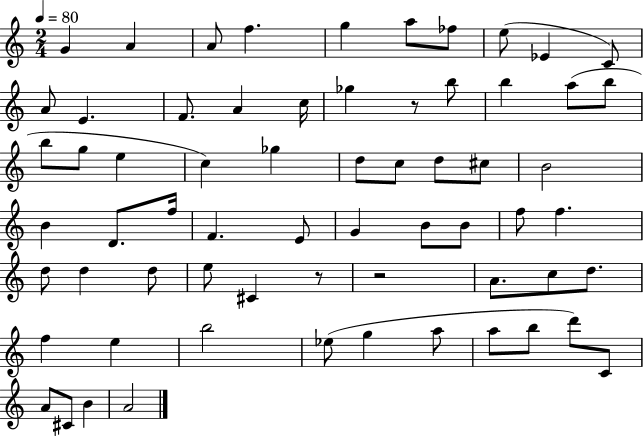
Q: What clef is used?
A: treble